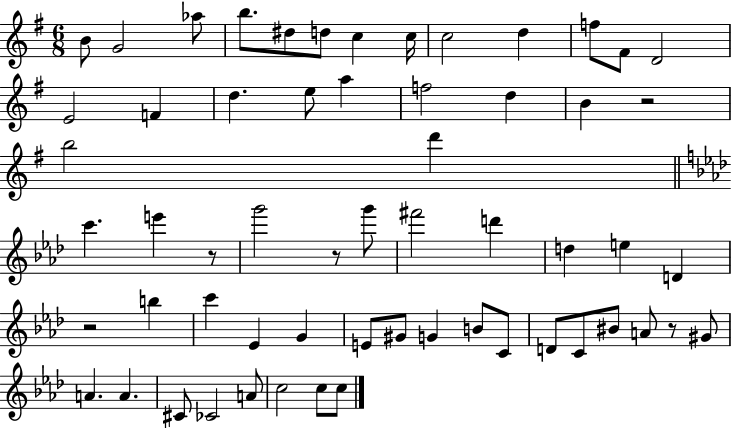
{
  \clef treble
  \numericTimeSignature
  \time 6/8
  \key g \major
  b'8 g'2 aes''8 | b''8. dis''8 d''8 c''4 c''16 | c''2 d''4 | f''8 fis'8 d'2 | \break e'2 f'4 | d''4. e''8 a''4 | f''2 d''4 | b'4 r2 | \break b''2 d'''4 | \bar "||" \break \key f \minor c'''4. e'''4 r8 | g'''2 r8 g'''8 | fis'''2 d'''4 | d''4 e''4 d'4 | \break r2 b''4 | c'''4 ees'4 g'4 | e'8 gis'8 g'4 b'8 c'8 | d'8 c'8 bis'8 a'8 r8 gis'8 | \break a'4. a'4. | cis'8 ces'2 a'8 | c''2 c''8 c''8 | \bar "|."
}